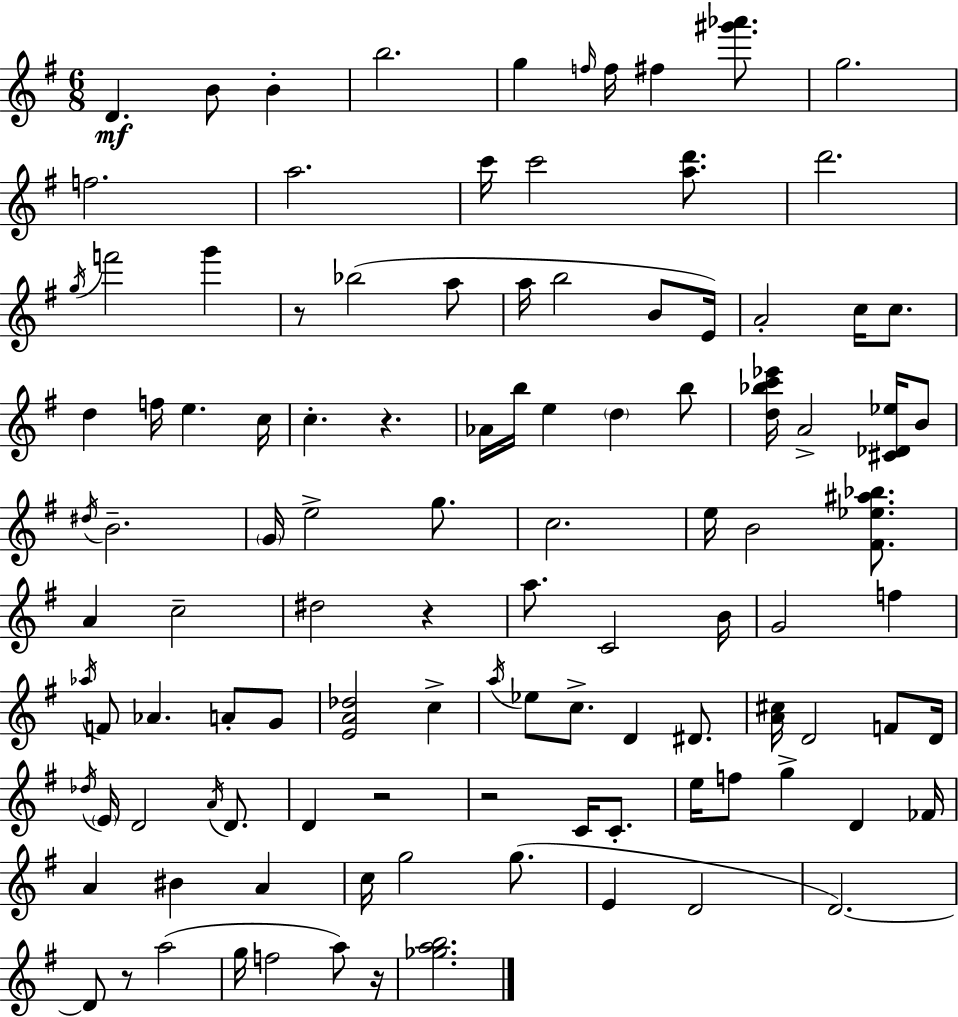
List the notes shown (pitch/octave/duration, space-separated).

D4/q. B4/e B4/q B5/h. G5/q {F5/s} F5/s F#5/q [G#6,Ab6]/e. G5/h. F5/h. A5/h. C6/s C6/h [A5,D6]/e. D6/h. {G5/s} F6/h G6/q R/e Bb5/h A5/e A5/s B5/h B4/e E4/s A4/h C5/s C5/e. D5/q F5/s E5/q. C5/s C5/q. R/q. Ab4/s B5/s E5/q D5/q B5/e [D5,Bb5,C6,Eb6]/s A4/h [C#4,Db4,Eb5]/s B4/e {D#5/s} B4/h. G4/s E5/h G5/e. C5/h. E5/s B4/h [F#4,Eb5,A#5,Bb5]/e. A4/q C5/h D#5/h R/q A5/e. C4/h B4/s G4/h F5/q {Ab5/s} F4/e Ab4/q. A4/e G4/e [E4,A4,Db5]/h C5/q {A5/s} Eb5/e C5/e. D4/q D#4/e. [A4,C#5]/s D4/h F4/e D4/s {Db5/s} E4/s D4/h {A4/s} D4/e. D4/q R/h R/h C4/s C4/e. E5/s F5/e G5/q D4/q Fb4/s A4/q B#4/q A4/q C5/s G5/h G5/e. E4/q D4/h D4/h. D4/e R/e A5/h G5/s F5/h A5/e R/s [Gb5,A5,B5]/h.